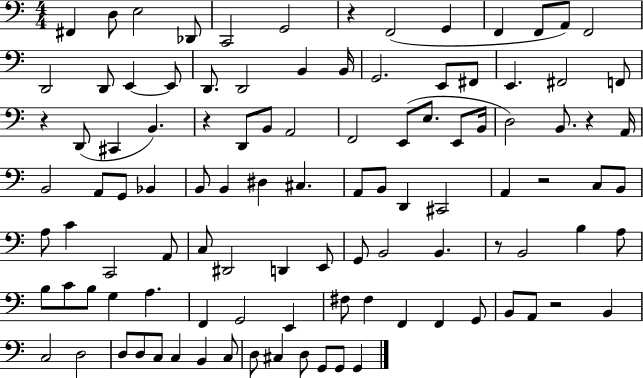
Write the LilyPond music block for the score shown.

{
  \clef bass
  \numericTimeSignature
  \time 4/4
  \key c \major
  fis,4 d8 e2 des,8 | c,2 g,2 | r4 f,2( g,4 | f,4 f,8 a,8) f,2 | \break d,2 d,8 e,4~ e,8 | d,8. d,2 b,4 b,16 | g,2. e,8 fis,8 | e,4. fis,2 f,8 | \break r4 d,8( cis,4 b,4.) | r4 d,8 b,8 a,2 | f,2 e,8( e8. e,8 b,16 | d2) b,8. r4 a,16 | \break b,2 a,8 g,8 bes,4 | b,8 b,4 dis4 cis4. | a,8 b,8 d,4 cis,2 | a,4 r2 c8 b,8 | \break a8 c'4 c,2 a,8 | c8 dis,2 d,4 e,8 | g,8 b,2 b,4. | r8 b,2 b4 a8 | \break b8 c'8 b8 g4 a4. | f,4 g,2 e,4 | fis8 fis4 f,4 f,4 g,8 | b,8 a,8 r2 b,4 | \break c2 d2 | d8 d8 c8 c4 b,4 c8 | d8 cis4 d8 g,8 g,8 g,4 | \bar "|."
}